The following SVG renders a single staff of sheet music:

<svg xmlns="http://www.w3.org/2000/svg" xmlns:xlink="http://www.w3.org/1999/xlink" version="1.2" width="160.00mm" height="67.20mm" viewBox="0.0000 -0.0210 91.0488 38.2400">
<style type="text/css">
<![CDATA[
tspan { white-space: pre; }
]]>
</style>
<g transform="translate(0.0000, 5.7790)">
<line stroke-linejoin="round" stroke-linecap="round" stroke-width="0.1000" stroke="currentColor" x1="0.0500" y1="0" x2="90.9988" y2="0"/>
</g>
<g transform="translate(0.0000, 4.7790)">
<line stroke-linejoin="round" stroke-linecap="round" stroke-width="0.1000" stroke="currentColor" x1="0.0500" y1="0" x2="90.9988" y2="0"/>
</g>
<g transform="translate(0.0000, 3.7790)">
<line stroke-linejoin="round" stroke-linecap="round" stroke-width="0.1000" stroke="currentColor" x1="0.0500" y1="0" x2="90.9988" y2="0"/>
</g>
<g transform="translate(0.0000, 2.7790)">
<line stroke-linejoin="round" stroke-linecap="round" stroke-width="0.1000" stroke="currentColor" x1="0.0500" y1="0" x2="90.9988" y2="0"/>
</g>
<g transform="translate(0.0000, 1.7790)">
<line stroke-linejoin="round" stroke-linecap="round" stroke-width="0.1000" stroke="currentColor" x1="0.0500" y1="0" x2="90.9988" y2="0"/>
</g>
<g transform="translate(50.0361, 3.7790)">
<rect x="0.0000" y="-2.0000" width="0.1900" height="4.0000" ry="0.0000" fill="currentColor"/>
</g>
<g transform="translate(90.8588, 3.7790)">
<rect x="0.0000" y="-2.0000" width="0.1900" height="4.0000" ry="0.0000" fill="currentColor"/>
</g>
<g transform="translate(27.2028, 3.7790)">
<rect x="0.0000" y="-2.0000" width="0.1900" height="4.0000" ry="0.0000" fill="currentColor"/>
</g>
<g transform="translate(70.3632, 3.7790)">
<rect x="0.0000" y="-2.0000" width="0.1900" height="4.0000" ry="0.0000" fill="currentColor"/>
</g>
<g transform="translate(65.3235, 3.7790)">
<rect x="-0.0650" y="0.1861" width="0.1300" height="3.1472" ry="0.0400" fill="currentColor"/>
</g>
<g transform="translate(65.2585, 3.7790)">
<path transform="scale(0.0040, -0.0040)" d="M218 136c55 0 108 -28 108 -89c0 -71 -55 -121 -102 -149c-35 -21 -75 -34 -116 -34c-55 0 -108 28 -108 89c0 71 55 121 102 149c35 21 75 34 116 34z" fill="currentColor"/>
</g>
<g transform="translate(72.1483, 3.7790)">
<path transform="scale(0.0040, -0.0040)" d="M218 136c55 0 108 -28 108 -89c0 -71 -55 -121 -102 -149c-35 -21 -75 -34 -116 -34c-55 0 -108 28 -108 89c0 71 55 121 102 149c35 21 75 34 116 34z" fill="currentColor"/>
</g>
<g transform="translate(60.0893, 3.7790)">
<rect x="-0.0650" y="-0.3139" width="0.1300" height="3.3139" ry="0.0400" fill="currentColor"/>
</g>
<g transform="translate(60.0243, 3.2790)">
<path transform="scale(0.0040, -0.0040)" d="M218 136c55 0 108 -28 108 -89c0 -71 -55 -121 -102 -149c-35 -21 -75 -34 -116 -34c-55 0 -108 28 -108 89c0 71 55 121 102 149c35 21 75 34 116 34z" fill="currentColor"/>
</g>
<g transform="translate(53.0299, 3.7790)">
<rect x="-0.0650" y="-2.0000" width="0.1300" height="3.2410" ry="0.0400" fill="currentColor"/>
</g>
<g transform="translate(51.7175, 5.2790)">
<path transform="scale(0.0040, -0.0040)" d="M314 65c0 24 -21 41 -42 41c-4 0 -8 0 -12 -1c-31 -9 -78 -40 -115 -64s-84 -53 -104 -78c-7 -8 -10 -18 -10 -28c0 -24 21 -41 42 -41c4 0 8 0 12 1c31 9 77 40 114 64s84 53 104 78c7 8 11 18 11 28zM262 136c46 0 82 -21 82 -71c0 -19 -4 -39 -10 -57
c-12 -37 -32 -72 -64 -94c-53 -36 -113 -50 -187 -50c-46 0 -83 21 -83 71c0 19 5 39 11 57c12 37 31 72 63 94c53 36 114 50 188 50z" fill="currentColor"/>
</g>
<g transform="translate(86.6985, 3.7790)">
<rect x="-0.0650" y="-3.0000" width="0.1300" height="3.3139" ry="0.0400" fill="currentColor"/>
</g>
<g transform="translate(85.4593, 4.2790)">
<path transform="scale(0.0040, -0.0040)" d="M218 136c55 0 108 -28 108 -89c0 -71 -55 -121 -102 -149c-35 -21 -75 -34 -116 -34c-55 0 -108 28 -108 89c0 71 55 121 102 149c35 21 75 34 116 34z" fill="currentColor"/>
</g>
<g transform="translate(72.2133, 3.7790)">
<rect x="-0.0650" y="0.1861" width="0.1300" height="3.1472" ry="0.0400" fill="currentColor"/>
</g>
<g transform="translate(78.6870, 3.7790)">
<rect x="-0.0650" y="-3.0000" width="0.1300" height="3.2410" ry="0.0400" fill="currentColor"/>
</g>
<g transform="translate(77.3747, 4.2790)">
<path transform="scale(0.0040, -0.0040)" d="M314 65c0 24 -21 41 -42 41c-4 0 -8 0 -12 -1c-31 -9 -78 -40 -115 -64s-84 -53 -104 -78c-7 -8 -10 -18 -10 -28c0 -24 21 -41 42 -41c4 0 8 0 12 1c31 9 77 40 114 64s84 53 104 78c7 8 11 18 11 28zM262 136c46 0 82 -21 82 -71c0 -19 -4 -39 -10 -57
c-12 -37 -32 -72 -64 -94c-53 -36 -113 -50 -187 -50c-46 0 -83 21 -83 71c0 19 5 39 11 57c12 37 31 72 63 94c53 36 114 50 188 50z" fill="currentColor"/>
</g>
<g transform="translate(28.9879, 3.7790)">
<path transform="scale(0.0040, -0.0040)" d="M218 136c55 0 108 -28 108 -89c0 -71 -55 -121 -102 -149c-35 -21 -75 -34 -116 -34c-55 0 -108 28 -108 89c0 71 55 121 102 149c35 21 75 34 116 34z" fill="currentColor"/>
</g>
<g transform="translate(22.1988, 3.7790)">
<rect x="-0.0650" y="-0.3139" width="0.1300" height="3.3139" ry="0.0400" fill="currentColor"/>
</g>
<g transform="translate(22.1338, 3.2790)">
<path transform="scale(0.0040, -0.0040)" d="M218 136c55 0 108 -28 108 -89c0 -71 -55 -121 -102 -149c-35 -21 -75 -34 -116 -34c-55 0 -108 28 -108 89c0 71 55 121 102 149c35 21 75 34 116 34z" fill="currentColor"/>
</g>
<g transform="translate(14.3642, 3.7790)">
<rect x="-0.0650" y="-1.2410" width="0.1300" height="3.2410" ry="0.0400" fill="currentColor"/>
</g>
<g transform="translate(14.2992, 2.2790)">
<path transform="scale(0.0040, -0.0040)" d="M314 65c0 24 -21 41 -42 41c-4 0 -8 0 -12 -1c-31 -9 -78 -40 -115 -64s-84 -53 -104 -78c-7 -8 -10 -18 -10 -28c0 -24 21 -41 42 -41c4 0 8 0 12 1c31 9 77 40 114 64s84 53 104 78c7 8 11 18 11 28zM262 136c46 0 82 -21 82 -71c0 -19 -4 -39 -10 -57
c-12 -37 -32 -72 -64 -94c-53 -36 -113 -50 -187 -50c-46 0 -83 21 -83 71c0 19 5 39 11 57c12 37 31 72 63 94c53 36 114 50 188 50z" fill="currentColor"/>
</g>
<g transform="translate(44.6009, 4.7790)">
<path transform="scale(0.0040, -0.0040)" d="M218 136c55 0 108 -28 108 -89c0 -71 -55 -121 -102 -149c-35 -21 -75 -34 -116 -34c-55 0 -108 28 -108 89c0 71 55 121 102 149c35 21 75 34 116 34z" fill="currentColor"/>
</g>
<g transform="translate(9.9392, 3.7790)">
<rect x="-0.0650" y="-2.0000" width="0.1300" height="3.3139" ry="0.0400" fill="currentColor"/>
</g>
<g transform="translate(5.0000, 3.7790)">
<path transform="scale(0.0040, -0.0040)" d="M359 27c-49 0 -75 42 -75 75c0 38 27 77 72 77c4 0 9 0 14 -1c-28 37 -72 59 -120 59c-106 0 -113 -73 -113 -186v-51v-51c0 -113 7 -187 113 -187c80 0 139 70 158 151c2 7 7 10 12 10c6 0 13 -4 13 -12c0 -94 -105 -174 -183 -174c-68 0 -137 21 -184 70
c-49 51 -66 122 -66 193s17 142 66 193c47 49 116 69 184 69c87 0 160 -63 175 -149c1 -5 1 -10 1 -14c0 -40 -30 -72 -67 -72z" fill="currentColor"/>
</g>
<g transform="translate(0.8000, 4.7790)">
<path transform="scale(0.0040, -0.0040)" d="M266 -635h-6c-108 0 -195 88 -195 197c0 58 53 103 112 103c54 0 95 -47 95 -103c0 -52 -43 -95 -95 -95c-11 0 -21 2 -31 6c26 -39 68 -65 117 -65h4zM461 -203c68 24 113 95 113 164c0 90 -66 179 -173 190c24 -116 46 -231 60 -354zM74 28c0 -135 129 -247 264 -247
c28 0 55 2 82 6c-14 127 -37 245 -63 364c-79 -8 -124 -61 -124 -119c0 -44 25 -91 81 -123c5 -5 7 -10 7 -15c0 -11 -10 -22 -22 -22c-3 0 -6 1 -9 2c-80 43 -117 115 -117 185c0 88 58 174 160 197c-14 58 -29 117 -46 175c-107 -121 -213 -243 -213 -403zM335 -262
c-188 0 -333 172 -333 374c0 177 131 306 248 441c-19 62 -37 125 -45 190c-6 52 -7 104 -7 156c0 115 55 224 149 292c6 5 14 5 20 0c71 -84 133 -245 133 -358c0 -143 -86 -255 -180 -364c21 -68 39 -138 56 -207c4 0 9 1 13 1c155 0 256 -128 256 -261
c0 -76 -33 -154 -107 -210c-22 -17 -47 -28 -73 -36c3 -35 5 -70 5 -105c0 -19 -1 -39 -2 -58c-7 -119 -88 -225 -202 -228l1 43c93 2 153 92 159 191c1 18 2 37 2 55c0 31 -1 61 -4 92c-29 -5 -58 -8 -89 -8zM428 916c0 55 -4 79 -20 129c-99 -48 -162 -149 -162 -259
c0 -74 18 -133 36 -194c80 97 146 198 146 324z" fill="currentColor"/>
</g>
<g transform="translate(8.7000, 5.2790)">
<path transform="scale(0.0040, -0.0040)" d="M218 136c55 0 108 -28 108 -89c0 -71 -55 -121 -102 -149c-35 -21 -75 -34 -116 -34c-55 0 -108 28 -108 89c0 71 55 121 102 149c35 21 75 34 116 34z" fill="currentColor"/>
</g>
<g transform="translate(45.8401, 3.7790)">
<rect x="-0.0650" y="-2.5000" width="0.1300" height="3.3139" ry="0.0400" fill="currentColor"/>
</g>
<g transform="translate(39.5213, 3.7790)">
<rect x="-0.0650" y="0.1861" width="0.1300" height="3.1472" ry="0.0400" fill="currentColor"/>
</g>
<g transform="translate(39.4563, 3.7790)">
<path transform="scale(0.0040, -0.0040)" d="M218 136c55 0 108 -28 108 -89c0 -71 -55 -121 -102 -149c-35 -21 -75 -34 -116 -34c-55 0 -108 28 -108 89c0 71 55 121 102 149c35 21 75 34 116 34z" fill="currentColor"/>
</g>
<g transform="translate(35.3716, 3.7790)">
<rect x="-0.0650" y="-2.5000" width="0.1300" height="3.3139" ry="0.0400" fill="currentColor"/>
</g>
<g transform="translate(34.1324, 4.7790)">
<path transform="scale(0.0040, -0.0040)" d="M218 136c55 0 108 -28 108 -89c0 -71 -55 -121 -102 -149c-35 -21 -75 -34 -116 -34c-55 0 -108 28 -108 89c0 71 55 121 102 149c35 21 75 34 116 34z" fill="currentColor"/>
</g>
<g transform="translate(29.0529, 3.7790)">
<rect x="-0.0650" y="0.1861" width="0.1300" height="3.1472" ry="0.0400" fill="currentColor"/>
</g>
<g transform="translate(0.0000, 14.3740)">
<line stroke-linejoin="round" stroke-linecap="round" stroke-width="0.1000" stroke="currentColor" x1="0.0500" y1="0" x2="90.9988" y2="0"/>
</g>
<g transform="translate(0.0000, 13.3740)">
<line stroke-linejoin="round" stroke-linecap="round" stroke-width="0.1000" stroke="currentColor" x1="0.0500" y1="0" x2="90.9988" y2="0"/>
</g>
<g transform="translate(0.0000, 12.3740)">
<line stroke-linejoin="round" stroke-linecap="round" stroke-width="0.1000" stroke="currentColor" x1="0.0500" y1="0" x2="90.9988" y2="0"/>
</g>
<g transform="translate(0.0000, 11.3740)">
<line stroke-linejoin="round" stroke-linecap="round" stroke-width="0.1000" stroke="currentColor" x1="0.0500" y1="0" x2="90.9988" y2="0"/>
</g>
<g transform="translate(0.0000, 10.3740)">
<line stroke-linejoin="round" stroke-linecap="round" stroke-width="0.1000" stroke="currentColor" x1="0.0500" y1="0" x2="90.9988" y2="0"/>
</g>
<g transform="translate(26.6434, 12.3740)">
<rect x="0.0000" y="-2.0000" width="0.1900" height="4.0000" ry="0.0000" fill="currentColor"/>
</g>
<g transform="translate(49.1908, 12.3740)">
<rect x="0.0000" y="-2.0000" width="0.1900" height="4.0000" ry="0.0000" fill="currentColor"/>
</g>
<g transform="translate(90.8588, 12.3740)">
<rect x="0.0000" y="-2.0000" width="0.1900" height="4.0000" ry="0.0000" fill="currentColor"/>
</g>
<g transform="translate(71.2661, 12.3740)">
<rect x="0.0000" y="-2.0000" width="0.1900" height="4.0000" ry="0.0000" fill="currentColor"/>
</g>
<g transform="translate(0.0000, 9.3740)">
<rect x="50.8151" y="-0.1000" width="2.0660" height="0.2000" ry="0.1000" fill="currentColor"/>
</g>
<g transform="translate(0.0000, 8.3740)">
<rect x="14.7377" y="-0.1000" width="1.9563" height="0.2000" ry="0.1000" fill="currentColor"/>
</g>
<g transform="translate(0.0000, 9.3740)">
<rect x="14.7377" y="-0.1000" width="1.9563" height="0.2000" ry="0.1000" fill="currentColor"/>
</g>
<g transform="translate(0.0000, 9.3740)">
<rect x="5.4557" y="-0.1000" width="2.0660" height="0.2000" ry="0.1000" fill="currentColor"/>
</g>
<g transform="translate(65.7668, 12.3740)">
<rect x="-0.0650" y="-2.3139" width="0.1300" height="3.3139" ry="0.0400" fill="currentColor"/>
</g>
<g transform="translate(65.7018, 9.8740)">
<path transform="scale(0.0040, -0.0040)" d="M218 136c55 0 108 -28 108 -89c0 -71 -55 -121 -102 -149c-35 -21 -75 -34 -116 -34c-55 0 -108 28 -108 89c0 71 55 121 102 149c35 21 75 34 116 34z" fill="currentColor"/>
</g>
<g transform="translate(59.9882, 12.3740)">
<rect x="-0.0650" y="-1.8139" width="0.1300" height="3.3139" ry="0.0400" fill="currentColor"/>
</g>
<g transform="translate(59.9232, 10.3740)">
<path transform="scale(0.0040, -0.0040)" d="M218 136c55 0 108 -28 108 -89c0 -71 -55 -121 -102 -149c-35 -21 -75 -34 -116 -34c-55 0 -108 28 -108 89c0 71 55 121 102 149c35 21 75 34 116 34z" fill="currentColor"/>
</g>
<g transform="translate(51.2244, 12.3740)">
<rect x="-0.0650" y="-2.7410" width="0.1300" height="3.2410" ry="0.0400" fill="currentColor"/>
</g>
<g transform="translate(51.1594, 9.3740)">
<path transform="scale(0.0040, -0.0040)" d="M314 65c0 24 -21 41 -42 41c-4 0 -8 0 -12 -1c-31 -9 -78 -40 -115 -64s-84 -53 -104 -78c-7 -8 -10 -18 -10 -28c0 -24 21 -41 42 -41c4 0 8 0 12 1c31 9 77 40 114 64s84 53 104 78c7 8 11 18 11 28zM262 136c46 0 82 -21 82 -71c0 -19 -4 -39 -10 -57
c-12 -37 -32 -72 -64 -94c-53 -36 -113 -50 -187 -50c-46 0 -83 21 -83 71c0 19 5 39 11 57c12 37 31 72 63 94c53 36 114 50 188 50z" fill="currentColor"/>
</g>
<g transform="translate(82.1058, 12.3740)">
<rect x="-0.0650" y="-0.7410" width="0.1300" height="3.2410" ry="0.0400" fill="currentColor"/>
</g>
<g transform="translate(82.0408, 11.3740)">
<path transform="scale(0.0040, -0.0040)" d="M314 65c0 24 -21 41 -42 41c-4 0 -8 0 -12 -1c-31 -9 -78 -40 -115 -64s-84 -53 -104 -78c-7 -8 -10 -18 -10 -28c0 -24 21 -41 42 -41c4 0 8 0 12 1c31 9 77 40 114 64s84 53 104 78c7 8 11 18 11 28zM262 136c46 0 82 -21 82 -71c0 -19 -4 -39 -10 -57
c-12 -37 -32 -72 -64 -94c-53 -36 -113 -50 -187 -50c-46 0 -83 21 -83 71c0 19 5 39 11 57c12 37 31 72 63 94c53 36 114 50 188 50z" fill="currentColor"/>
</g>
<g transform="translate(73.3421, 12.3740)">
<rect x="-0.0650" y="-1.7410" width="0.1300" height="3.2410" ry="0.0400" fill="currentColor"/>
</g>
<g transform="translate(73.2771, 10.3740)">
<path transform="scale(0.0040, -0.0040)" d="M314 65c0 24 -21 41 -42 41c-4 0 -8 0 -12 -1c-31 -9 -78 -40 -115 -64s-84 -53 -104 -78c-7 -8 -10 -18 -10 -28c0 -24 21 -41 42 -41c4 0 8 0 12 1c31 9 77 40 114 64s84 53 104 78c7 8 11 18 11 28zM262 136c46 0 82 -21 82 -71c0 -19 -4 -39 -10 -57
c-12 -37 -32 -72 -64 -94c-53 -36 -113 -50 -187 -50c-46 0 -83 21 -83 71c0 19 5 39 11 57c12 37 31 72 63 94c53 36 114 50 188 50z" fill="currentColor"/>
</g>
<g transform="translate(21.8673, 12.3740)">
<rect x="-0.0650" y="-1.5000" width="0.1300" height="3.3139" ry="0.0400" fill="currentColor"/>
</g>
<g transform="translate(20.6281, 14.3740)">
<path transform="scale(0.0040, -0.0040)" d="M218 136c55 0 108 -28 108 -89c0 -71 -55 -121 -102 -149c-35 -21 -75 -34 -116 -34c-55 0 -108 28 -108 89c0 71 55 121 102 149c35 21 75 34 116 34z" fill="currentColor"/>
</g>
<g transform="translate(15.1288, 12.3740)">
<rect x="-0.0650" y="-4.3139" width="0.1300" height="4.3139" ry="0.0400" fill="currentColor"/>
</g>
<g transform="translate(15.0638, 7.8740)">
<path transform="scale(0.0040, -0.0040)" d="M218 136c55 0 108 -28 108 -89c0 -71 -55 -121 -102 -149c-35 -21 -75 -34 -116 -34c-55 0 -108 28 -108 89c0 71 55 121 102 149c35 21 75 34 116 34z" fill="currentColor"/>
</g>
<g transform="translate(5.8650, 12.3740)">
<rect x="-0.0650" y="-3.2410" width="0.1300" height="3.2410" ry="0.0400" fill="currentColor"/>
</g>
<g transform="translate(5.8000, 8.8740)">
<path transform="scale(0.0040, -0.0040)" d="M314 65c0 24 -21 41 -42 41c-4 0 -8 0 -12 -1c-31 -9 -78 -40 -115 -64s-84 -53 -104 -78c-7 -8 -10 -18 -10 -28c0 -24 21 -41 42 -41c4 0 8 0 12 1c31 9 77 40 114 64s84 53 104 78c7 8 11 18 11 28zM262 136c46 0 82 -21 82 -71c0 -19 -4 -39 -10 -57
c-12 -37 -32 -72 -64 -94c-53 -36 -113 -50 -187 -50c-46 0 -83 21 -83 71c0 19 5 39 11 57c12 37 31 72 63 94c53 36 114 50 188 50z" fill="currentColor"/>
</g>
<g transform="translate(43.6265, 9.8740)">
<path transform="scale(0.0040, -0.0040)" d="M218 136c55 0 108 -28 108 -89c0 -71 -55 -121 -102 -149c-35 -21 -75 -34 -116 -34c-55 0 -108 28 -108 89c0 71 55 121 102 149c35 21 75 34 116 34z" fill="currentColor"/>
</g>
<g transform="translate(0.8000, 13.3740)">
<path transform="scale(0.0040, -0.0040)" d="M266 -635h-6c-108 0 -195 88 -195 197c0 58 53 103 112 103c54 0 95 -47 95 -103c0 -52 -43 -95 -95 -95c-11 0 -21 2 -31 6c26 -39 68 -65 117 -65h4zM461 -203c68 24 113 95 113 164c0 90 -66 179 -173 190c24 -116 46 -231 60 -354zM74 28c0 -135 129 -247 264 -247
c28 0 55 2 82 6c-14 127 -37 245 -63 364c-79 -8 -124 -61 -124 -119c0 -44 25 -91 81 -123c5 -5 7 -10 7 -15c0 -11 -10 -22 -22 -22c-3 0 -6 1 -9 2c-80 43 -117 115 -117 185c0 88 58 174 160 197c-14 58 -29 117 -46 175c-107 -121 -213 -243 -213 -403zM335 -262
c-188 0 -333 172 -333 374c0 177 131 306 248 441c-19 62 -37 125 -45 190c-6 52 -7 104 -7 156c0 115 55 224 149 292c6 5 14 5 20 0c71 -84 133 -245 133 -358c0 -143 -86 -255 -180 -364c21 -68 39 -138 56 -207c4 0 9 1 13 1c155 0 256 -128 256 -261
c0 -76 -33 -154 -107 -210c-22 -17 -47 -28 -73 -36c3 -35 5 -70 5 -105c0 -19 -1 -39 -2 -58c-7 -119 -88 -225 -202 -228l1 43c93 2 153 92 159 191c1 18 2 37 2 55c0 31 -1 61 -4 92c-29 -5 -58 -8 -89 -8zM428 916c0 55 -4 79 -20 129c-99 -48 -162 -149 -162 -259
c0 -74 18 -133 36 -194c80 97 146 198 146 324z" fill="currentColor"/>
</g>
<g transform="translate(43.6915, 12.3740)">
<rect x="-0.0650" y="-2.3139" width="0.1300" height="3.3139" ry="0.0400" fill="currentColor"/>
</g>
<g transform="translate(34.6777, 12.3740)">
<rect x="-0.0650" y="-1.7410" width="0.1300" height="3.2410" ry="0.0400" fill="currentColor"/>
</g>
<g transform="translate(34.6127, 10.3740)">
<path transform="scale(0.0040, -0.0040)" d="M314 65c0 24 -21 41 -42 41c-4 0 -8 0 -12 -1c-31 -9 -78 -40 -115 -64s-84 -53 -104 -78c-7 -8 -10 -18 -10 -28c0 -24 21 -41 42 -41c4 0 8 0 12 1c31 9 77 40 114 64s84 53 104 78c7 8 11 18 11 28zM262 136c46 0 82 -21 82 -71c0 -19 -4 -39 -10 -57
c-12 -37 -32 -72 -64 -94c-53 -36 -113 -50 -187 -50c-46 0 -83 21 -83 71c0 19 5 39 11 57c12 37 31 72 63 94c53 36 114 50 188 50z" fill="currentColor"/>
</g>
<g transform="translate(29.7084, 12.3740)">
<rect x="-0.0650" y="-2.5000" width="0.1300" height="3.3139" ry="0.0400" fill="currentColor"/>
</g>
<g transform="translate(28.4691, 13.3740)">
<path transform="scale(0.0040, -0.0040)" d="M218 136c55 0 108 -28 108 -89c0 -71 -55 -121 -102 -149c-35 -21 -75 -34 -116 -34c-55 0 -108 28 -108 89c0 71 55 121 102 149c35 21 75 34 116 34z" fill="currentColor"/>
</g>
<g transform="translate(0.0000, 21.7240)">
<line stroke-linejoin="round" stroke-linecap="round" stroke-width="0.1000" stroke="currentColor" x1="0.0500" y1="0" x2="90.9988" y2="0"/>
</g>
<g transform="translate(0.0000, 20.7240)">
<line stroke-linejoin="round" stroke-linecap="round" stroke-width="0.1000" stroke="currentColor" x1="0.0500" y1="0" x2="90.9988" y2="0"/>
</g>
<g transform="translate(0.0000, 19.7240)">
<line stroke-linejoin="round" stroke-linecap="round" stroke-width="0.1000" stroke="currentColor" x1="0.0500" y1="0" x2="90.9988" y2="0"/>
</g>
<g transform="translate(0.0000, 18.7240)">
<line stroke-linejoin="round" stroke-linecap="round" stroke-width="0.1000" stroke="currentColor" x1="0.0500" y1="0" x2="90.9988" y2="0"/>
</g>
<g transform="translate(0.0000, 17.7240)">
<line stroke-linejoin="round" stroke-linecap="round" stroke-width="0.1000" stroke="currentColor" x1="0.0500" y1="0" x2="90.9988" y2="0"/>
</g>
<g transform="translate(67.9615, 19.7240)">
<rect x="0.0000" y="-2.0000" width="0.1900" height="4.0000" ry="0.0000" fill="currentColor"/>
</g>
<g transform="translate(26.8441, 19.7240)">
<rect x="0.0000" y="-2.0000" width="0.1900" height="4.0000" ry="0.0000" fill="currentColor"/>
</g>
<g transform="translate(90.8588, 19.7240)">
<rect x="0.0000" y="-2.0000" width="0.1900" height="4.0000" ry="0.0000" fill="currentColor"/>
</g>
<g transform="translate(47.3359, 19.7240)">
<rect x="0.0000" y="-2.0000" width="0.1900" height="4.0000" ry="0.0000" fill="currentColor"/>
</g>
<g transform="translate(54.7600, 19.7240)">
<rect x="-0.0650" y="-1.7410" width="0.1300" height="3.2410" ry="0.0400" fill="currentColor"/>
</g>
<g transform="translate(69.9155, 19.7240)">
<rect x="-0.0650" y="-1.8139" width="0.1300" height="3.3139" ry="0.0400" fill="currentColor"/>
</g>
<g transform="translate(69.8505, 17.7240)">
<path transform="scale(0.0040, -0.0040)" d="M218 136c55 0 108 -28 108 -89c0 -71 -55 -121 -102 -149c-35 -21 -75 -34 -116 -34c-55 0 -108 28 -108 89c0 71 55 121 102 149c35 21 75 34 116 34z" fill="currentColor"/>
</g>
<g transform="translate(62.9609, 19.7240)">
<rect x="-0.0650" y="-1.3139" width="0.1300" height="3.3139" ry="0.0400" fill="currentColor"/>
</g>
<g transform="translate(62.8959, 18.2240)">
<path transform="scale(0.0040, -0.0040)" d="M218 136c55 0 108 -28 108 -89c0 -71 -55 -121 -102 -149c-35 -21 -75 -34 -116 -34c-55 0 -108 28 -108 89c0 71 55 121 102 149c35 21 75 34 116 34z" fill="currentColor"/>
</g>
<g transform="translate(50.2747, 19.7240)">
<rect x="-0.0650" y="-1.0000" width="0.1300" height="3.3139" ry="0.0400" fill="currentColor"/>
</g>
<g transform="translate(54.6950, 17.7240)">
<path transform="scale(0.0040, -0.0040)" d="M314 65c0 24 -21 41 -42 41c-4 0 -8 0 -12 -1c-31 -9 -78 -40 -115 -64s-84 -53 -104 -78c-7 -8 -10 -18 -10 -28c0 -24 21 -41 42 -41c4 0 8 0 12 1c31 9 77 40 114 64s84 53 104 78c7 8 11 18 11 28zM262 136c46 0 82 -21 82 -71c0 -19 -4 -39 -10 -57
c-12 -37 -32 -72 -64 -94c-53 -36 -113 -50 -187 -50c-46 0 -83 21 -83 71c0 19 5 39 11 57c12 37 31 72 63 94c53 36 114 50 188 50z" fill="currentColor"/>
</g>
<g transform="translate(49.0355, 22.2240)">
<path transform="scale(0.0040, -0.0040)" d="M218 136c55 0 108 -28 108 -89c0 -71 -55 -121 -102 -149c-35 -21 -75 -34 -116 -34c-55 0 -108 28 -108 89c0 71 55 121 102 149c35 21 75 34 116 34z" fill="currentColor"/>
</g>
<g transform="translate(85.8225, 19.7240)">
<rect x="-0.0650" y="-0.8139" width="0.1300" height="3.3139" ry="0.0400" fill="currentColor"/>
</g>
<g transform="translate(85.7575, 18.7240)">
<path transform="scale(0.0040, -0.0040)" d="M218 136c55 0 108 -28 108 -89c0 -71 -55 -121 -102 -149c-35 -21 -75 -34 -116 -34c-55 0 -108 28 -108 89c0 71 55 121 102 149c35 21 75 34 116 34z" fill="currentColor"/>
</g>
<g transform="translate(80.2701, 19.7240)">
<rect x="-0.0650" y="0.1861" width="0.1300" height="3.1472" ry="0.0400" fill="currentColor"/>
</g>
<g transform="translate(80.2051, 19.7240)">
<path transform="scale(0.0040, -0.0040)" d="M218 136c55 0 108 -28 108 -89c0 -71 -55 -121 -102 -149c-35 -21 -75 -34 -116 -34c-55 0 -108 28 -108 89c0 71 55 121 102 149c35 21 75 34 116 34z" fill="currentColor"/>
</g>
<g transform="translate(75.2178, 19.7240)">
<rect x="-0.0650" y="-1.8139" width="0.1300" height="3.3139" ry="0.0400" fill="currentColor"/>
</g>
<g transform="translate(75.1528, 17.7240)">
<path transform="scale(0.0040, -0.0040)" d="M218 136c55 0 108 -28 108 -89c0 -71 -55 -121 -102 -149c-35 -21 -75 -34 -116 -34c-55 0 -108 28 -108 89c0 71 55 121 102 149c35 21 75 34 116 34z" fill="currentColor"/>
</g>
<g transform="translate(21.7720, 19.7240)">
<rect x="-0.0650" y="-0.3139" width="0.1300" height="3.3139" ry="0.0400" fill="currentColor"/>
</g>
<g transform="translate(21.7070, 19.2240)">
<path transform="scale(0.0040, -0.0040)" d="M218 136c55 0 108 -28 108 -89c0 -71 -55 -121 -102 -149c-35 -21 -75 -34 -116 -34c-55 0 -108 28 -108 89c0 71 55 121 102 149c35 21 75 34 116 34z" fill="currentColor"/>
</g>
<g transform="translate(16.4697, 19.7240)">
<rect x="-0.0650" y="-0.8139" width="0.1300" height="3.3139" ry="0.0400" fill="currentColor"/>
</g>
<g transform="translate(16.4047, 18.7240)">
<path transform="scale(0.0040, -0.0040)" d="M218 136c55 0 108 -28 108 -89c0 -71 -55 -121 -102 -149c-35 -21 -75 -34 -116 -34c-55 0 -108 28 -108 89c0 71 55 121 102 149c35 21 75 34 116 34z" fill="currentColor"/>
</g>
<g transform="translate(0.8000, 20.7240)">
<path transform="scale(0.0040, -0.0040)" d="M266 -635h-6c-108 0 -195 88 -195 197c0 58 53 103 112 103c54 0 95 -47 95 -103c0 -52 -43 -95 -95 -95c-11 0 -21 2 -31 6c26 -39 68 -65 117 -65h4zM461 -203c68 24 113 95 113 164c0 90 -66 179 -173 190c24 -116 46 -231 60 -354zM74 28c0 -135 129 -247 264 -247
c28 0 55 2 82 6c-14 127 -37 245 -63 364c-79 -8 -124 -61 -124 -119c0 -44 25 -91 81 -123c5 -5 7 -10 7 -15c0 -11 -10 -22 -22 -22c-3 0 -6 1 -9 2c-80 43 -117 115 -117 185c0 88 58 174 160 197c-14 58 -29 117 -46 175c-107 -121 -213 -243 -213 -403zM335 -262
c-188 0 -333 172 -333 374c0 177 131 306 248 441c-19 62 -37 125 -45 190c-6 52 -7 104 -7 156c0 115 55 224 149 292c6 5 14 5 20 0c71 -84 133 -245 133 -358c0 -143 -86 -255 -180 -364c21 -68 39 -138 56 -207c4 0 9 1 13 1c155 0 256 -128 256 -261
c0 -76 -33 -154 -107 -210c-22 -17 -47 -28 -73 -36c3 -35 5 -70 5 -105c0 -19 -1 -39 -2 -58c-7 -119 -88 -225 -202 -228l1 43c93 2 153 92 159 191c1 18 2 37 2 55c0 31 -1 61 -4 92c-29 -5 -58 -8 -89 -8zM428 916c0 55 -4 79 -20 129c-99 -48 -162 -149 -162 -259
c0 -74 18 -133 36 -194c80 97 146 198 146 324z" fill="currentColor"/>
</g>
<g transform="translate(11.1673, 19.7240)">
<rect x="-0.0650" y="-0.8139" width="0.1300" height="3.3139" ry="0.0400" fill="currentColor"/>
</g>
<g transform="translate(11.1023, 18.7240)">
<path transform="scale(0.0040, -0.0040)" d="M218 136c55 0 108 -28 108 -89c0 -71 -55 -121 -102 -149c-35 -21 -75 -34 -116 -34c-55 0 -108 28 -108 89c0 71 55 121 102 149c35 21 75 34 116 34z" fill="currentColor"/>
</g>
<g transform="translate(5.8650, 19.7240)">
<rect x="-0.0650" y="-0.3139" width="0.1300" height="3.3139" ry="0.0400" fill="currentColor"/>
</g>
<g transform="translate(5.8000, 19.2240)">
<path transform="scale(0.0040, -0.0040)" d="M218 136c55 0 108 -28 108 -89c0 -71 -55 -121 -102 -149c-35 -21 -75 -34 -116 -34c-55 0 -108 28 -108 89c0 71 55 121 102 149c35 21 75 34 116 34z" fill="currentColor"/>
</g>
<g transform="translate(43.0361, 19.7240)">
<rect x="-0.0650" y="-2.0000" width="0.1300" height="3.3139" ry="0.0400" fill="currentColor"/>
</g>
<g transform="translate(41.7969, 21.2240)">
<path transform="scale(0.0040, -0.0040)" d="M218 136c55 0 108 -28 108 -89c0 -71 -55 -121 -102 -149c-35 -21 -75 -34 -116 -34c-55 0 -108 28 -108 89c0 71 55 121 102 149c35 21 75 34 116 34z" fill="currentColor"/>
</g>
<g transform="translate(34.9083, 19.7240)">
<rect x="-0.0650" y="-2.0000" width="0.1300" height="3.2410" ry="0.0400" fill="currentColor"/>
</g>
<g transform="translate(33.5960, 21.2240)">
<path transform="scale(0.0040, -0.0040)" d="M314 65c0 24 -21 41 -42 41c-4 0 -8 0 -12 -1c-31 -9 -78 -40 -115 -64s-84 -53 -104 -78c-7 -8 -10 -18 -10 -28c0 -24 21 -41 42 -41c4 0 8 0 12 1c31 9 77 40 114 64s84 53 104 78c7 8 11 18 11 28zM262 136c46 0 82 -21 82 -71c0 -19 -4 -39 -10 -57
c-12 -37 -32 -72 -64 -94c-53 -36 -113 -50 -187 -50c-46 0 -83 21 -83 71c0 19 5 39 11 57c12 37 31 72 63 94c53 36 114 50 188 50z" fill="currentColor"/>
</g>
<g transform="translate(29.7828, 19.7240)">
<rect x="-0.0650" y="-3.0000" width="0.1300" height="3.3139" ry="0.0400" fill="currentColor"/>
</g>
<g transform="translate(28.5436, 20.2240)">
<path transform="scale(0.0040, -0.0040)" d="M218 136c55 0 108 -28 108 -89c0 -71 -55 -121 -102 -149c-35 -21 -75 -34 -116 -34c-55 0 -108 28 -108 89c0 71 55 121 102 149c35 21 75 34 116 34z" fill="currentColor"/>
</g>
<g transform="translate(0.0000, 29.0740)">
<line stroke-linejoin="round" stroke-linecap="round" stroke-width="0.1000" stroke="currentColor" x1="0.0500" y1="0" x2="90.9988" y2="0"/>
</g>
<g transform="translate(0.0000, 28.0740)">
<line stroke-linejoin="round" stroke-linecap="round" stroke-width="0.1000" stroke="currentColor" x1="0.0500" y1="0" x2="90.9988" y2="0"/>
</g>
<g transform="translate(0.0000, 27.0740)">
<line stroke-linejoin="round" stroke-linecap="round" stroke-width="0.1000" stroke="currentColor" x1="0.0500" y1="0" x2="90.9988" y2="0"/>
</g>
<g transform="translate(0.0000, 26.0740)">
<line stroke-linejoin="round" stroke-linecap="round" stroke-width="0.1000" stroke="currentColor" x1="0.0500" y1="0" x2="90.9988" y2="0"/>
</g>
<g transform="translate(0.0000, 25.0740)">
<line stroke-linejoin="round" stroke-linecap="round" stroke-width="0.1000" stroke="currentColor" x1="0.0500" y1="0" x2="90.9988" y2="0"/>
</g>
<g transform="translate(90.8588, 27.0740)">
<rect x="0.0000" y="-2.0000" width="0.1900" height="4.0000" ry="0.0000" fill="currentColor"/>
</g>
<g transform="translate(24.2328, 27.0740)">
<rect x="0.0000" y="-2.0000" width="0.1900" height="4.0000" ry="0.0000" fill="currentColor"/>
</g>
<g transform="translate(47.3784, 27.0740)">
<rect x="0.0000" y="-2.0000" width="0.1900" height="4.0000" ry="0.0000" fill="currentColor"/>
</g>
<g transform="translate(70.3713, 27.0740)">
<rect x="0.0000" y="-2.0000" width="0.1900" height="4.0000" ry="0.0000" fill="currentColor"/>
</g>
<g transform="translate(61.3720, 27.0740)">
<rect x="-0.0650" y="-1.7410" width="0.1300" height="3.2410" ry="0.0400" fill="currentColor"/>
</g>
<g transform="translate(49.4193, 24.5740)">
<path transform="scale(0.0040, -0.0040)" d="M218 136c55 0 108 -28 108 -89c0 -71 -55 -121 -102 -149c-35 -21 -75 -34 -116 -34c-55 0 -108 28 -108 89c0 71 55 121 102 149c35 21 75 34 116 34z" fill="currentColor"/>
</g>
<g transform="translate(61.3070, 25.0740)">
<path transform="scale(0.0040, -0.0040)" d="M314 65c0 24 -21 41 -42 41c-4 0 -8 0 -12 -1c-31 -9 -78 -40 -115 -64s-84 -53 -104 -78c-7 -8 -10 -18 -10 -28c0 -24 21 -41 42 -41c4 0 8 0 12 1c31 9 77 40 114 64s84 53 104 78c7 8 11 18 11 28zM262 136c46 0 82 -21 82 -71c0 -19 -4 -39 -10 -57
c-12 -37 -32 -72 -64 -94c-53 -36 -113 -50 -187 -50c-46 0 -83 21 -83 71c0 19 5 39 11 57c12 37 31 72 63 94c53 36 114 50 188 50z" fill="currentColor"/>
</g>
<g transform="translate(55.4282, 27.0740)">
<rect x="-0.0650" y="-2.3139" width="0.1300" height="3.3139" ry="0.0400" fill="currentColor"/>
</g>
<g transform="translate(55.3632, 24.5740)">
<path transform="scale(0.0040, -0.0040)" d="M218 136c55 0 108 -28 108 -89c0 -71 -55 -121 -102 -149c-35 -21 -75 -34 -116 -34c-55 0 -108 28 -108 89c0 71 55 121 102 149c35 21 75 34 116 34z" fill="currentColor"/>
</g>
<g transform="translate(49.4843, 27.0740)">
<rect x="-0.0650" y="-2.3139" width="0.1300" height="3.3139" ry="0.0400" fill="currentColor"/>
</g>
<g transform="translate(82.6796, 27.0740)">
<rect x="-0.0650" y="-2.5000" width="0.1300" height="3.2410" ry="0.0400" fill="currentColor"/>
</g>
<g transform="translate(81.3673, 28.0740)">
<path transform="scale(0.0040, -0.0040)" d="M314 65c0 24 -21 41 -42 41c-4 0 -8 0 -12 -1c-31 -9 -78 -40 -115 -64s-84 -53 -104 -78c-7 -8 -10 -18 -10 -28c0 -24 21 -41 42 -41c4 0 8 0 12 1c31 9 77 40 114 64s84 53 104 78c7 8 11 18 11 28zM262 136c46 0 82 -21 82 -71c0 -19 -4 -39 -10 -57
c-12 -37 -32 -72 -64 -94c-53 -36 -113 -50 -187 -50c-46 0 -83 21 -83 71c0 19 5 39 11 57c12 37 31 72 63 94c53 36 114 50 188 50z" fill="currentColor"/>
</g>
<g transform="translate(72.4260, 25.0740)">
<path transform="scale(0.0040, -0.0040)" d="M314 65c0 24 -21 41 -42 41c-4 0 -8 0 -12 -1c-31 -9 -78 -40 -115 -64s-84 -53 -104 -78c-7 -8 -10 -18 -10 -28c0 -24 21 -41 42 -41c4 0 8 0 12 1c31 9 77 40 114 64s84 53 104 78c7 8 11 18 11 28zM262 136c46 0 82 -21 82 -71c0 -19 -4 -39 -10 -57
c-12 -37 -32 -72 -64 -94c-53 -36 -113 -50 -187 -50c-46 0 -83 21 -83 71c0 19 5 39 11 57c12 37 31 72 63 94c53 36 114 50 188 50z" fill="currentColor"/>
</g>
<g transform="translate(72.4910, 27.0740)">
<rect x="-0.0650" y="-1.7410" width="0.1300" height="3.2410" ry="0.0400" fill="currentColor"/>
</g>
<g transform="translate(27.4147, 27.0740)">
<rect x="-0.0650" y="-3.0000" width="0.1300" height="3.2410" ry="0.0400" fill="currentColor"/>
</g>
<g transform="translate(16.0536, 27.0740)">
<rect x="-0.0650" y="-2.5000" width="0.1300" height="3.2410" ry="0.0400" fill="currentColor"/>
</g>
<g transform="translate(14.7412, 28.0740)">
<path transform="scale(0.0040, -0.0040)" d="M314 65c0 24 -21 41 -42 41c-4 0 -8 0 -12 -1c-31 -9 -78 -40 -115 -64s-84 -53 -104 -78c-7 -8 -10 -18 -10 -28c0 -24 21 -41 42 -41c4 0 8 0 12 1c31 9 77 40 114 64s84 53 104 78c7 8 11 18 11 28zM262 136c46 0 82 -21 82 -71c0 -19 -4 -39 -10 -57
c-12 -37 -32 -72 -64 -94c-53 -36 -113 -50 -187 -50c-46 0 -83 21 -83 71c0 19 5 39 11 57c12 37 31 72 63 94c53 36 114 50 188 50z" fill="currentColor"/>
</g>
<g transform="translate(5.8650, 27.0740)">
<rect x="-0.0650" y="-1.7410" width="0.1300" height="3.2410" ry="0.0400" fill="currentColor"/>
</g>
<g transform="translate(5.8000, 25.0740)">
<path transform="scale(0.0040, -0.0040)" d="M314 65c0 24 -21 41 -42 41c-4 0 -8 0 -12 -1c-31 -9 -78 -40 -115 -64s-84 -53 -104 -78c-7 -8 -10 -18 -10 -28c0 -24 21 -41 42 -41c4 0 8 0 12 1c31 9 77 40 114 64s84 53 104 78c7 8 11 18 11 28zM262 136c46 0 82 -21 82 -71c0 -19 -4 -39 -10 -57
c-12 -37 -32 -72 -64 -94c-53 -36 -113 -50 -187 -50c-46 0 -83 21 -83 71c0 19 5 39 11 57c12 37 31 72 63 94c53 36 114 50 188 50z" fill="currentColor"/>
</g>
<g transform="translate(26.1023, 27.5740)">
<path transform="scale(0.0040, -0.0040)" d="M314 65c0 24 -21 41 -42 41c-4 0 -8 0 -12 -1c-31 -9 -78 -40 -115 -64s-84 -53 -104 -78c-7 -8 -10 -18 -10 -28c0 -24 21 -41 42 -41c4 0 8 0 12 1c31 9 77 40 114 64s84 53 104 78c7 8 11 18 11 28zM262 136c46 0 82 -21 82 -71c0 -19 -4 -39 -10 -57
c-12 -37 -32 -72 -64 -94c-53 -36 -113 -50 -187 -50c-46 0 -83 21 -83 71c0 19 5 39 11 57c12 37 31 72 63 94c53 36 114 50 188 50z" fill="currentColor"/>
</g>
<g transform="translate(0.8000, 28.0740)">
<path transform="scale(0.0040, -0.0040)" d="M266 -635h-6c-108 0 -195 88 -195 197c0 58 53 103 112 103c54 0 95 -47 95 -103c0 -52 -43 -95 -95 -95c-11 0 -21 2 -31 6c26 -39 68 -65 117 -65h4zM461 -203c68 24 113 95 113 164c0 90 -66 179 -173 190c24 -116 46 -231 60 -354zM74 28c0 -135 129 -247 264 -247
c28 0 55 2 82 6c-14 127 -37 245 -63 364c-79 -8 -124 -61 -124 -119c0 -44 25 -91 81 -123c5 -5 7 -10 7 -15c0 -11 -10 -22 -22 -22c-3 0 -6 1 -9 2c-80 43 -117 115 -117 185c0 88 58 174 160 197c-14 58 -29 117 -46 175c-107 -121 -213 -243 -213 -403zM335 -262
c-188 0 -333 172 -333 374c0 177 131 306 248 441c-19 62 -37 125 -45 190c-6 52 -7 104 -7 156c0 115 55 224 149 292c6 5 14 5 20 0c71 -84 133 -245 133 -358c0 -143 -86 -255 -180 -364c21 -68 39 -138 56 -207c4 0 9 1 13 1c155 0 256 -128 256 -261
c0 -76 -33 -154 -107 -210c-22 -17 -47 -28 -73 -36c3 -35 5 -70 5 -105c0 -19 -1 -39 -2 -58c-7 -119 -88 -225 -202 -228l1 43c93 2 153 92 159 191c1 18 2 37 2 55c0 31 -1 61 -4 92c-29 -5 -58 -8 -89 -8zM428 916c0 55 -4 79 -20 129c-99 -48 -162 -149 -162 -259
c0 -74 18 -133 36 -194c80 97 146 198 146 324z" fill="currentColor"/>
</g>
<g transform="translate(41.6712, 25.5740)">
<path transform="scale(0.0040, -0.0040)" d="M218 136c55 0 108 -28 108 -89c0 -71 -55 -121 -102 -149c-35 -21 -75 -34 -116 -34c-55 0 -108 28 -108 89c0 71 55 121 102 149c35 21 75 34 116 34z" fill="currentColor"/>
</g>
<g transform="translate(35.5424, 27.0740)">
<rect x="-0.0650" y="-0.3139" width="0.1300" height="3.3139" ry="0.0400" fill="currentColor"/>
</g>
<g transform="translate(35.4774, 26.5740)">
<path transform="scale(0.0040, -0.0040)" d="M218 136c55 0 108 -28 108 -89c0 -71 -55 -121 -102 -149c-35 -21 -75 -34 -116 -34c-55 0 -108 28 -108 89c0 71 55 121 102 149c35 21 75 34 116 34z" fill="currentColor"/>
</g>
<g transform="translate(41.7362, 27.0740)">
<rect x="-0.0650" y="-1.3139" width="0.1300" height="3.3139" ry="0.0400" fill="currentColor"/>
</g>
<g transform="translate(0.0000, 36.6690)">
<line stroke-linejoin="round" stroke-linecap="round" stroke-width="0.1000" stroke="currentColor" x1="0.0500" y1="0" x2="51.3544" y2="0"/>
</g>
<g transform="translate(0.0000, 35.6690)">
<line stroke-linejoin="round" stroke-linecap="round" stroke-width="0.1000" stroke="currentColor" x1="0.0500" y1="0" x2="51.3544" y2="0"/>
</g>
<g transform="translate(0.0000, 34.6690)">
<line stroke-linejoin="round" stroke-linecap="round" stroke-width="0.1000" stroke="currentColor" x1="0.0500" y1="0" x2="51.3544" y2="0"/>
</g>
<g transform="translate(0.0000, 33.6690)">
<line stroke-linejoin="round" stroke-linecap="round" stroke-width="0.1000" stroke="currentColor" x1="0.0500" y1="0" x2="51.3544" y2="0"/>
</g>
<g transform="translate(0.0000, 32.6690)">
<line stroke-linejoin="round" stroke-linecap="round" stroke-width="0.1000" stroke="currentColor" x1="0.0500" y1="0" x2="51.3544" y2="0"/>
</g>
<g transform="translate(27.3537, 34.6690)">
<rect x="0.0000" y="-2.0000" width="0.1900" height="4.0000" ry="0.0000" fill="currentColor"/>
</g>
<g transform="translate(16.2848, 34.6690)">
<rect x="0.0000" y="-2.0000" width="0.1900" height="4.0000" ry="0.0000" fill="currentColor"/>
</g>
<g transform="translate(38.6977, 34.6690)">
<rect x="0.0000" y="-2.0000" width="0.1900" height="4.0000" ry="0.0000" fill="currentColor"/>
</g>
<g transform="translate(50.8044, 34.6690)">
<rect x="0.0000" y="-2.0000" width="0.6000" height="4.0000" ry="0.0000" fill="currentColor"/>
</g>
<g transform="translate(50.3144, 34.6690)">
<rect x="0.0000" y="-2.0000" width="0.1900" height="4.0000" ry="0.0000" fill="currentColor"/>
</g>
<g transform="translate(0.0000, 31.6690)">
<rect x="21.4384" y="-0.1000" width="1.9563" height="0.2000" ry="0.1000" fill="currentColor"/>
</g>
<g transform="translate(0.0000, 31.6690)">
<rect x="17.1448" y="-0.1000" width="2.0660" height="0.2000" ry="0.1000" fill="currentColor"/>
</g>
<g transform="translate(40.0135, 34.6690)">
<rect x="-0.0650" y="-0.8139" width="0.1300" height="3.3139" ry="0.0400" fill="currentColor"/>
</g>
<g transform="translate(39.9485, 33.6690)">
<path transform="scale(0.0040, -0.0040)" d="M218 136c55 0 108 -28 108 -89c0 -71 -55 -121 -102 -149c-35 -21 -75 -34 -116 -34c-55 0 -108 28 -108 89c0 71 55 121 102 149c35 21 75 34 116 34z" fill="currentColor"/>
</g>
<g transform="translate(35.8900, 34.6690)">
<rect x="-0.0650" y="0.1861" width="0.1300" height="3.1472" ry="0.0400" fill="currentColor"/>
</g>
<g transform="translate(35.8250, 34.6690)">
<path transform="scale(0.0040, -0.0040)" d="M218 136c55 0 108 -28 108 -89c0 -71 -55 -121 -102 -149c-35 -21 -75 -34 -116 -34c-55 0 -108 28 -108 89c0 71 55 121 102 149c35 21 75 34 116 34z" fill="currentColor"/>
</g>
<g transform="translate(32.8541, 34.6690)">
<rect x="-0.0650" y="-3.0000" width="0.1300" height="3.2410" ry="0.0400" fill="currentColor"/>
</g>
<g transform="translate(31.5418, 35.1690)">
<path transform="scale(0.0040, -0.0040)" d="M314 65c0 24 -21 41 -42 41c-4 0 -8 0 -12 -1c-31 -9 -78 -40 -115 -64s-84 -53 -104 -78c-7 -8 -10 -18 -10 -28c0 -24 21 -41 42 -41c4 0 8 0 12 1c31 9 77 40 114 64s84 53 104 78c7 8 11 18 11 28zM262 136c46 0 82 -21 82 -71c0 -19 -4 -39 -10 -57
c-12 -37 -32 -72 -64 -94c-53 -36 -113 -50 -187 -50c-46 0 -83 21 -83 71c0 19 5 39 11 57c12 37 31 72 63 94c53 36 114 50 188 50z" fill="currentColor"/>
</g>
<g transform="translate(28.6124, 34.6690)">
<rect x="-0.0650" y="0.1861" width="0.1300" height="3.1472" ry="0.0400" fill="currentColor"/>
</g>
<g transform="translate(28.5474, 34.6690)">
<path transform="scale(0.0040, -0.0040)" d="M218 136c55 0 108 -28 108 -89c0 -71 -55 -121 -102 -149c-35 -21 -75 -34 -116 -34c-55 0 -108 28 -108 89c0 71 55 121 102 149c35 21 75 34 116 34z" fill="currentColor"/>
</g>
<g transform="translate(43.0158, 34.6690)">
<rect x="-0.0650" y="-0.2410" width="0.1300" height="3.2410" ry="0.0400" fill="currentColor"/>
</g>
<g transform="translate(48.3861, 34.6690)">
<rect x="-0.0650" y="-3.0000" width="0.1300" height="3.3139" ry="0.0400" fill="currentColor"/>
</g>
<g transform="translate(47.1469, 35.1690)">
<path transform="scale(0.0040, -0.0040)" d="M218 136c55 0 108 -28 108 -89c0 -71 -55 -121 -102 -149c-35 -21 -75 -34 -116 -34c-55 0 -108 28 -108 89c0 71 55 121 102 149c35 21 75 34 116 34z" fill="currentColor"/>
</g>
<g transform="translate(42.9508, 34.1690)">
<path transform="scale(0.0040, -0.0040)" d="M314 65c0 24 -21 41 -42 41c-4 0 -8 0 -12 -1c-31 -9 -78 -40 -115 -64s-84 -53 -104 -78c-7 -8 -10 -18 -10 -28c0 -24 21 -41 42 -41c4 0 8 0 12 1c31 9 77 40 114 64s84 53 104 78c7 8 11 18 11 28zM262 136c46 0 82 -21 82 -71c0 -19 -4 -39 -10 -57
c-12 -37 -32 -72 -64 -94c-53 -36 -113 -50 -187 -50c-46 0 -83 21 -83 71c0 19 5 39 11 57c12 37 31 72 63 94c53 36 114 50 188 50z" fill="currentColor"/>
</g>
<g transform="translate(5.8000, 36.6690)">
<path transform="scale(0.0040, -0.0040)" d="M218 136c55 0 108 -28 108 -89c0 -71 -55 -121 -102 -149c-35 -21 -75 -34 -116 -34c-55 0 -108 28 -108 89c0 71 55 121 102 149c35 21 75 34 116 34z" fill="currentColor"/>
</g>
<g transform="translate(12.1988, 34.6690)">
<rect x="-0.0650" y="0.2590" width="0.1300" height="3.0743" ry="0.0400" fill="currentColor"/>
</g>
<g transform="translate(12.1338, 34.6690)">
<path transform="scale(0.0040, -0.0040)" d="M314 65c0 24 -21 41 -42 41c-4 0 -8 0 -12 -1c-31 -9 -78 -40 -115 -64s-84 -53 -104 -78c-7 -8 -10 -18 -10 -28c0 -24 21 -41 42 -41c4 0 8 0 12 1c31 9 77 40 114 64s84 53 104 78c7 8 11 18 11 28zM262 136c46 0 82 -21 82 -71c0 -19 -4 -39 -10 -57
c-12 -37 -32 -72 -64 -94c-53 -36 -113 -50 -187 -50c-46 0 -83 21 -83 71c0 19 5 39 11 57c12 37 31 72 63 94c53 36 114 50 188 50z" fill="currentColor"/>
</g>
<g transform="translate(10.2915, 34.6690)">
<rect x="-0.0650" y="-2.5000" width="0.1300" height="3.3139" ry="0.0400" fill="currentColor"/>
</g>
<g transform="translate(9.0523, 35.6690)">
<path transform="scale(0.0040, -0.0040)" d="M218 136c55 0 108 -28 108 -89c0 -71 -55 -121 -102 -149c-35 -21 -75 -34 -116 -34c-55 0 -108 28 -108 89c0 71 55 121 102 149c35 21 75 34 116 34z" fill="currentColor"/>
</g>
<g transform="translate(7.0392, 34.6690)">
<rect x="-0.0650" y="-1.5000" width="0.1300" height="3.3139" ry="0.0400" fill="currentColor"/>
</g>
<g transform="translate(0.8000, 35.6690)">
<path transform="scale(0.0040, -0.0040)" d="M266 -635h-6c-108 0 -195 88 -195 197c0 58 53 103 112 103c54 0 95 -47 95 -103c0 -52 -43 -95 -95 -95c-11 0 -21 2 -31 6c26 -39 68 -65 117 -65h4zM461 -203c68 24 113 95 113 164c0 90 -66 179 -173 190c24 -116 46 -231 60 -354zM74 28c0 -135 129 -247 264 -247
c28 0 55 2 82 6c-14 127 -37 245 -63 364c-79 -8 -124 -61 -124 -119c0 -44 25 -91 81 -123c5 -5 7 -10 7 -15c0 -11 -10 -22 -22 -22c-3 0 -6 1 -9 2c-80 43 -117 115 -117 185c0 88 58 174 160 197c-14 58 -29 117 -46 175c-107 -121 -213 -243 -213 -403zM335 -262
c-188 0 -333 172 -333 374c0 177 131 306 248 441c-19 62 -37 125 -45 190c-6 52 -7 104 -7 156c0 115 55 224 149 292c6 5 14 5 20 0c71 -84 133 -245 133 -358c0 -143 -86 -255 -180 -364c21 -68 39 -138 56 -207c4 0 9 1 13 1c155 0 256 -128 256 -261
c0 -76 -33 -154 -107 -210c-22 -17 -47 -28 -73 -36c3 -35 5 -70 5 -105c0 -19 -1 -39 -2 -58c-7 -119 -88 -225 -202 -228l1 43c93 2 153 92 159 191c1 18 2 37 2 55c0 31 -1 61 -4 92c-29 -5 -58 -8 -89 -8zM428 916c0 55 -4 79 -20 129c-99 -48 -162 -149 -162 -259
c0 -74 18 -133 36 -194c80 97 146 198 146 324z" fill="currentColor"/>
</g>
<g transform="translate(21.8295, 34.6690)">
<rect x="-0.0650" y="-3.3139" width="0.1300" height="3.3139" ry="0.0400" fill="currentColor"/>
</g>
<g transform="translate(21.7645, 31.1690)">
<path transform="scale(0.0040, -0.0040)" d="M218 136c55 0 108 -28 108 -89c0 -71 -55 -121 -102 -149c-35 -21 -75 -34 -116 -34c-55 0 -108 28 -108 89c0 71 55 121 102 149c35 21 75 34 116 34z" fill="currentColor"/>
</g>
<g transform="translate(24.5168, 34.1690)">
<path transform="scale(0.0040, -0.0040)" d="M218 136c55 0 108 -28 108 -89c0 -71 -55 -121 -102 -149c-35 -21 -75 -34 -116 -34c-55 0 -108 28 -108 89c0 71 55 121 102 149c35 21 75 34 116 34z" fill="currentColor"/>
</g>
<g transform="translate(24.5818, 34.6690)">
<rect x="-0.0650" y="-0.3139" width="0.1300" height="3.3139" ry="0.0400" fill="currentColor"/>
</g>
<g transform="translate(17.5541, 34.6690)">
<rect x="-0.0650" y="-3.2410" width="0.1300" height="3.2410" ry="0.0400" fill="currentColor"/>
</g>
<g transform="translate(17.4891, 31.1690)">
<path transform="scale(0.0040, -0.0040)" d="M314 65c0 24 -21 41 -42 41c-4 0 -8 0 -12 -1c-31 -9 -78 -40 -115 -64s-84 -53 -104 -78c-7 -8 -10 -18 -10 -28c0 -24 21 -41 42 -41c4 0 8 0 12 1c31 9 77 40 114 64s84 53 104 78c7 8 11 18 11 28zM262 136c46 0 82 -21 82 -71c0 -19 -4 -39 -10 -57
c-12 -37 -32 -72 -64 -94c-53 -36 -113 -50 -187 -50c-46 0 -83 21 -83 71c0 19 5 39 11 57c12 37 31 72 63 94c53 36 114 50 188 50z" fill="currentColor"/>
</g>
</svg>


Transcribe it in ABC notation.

X:1
T:
M:C
L:1/8
K:C
F2 e4 c2 | B2 G2 B2 G2 | F4 c2 B2 | B2 A4 A2 |
b4 d'2 E2 | G2 f4 g2 | a4 f2 g2 | f4 d4 |
c2 d2 d2 c2 | A2 F4 F2 | D2 f4 e2 | f2 f2 B2 d2 |
f4 G4 | A4 c2 e2 | g2 g2 f4 | f4 G4 |
E2 G2 B4 | b4 b2 c2 | B2 A4 B2 | d2 c4 A2 |]